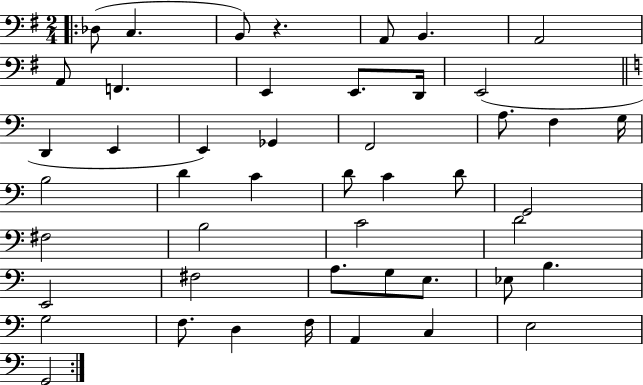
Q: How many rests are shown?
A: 1